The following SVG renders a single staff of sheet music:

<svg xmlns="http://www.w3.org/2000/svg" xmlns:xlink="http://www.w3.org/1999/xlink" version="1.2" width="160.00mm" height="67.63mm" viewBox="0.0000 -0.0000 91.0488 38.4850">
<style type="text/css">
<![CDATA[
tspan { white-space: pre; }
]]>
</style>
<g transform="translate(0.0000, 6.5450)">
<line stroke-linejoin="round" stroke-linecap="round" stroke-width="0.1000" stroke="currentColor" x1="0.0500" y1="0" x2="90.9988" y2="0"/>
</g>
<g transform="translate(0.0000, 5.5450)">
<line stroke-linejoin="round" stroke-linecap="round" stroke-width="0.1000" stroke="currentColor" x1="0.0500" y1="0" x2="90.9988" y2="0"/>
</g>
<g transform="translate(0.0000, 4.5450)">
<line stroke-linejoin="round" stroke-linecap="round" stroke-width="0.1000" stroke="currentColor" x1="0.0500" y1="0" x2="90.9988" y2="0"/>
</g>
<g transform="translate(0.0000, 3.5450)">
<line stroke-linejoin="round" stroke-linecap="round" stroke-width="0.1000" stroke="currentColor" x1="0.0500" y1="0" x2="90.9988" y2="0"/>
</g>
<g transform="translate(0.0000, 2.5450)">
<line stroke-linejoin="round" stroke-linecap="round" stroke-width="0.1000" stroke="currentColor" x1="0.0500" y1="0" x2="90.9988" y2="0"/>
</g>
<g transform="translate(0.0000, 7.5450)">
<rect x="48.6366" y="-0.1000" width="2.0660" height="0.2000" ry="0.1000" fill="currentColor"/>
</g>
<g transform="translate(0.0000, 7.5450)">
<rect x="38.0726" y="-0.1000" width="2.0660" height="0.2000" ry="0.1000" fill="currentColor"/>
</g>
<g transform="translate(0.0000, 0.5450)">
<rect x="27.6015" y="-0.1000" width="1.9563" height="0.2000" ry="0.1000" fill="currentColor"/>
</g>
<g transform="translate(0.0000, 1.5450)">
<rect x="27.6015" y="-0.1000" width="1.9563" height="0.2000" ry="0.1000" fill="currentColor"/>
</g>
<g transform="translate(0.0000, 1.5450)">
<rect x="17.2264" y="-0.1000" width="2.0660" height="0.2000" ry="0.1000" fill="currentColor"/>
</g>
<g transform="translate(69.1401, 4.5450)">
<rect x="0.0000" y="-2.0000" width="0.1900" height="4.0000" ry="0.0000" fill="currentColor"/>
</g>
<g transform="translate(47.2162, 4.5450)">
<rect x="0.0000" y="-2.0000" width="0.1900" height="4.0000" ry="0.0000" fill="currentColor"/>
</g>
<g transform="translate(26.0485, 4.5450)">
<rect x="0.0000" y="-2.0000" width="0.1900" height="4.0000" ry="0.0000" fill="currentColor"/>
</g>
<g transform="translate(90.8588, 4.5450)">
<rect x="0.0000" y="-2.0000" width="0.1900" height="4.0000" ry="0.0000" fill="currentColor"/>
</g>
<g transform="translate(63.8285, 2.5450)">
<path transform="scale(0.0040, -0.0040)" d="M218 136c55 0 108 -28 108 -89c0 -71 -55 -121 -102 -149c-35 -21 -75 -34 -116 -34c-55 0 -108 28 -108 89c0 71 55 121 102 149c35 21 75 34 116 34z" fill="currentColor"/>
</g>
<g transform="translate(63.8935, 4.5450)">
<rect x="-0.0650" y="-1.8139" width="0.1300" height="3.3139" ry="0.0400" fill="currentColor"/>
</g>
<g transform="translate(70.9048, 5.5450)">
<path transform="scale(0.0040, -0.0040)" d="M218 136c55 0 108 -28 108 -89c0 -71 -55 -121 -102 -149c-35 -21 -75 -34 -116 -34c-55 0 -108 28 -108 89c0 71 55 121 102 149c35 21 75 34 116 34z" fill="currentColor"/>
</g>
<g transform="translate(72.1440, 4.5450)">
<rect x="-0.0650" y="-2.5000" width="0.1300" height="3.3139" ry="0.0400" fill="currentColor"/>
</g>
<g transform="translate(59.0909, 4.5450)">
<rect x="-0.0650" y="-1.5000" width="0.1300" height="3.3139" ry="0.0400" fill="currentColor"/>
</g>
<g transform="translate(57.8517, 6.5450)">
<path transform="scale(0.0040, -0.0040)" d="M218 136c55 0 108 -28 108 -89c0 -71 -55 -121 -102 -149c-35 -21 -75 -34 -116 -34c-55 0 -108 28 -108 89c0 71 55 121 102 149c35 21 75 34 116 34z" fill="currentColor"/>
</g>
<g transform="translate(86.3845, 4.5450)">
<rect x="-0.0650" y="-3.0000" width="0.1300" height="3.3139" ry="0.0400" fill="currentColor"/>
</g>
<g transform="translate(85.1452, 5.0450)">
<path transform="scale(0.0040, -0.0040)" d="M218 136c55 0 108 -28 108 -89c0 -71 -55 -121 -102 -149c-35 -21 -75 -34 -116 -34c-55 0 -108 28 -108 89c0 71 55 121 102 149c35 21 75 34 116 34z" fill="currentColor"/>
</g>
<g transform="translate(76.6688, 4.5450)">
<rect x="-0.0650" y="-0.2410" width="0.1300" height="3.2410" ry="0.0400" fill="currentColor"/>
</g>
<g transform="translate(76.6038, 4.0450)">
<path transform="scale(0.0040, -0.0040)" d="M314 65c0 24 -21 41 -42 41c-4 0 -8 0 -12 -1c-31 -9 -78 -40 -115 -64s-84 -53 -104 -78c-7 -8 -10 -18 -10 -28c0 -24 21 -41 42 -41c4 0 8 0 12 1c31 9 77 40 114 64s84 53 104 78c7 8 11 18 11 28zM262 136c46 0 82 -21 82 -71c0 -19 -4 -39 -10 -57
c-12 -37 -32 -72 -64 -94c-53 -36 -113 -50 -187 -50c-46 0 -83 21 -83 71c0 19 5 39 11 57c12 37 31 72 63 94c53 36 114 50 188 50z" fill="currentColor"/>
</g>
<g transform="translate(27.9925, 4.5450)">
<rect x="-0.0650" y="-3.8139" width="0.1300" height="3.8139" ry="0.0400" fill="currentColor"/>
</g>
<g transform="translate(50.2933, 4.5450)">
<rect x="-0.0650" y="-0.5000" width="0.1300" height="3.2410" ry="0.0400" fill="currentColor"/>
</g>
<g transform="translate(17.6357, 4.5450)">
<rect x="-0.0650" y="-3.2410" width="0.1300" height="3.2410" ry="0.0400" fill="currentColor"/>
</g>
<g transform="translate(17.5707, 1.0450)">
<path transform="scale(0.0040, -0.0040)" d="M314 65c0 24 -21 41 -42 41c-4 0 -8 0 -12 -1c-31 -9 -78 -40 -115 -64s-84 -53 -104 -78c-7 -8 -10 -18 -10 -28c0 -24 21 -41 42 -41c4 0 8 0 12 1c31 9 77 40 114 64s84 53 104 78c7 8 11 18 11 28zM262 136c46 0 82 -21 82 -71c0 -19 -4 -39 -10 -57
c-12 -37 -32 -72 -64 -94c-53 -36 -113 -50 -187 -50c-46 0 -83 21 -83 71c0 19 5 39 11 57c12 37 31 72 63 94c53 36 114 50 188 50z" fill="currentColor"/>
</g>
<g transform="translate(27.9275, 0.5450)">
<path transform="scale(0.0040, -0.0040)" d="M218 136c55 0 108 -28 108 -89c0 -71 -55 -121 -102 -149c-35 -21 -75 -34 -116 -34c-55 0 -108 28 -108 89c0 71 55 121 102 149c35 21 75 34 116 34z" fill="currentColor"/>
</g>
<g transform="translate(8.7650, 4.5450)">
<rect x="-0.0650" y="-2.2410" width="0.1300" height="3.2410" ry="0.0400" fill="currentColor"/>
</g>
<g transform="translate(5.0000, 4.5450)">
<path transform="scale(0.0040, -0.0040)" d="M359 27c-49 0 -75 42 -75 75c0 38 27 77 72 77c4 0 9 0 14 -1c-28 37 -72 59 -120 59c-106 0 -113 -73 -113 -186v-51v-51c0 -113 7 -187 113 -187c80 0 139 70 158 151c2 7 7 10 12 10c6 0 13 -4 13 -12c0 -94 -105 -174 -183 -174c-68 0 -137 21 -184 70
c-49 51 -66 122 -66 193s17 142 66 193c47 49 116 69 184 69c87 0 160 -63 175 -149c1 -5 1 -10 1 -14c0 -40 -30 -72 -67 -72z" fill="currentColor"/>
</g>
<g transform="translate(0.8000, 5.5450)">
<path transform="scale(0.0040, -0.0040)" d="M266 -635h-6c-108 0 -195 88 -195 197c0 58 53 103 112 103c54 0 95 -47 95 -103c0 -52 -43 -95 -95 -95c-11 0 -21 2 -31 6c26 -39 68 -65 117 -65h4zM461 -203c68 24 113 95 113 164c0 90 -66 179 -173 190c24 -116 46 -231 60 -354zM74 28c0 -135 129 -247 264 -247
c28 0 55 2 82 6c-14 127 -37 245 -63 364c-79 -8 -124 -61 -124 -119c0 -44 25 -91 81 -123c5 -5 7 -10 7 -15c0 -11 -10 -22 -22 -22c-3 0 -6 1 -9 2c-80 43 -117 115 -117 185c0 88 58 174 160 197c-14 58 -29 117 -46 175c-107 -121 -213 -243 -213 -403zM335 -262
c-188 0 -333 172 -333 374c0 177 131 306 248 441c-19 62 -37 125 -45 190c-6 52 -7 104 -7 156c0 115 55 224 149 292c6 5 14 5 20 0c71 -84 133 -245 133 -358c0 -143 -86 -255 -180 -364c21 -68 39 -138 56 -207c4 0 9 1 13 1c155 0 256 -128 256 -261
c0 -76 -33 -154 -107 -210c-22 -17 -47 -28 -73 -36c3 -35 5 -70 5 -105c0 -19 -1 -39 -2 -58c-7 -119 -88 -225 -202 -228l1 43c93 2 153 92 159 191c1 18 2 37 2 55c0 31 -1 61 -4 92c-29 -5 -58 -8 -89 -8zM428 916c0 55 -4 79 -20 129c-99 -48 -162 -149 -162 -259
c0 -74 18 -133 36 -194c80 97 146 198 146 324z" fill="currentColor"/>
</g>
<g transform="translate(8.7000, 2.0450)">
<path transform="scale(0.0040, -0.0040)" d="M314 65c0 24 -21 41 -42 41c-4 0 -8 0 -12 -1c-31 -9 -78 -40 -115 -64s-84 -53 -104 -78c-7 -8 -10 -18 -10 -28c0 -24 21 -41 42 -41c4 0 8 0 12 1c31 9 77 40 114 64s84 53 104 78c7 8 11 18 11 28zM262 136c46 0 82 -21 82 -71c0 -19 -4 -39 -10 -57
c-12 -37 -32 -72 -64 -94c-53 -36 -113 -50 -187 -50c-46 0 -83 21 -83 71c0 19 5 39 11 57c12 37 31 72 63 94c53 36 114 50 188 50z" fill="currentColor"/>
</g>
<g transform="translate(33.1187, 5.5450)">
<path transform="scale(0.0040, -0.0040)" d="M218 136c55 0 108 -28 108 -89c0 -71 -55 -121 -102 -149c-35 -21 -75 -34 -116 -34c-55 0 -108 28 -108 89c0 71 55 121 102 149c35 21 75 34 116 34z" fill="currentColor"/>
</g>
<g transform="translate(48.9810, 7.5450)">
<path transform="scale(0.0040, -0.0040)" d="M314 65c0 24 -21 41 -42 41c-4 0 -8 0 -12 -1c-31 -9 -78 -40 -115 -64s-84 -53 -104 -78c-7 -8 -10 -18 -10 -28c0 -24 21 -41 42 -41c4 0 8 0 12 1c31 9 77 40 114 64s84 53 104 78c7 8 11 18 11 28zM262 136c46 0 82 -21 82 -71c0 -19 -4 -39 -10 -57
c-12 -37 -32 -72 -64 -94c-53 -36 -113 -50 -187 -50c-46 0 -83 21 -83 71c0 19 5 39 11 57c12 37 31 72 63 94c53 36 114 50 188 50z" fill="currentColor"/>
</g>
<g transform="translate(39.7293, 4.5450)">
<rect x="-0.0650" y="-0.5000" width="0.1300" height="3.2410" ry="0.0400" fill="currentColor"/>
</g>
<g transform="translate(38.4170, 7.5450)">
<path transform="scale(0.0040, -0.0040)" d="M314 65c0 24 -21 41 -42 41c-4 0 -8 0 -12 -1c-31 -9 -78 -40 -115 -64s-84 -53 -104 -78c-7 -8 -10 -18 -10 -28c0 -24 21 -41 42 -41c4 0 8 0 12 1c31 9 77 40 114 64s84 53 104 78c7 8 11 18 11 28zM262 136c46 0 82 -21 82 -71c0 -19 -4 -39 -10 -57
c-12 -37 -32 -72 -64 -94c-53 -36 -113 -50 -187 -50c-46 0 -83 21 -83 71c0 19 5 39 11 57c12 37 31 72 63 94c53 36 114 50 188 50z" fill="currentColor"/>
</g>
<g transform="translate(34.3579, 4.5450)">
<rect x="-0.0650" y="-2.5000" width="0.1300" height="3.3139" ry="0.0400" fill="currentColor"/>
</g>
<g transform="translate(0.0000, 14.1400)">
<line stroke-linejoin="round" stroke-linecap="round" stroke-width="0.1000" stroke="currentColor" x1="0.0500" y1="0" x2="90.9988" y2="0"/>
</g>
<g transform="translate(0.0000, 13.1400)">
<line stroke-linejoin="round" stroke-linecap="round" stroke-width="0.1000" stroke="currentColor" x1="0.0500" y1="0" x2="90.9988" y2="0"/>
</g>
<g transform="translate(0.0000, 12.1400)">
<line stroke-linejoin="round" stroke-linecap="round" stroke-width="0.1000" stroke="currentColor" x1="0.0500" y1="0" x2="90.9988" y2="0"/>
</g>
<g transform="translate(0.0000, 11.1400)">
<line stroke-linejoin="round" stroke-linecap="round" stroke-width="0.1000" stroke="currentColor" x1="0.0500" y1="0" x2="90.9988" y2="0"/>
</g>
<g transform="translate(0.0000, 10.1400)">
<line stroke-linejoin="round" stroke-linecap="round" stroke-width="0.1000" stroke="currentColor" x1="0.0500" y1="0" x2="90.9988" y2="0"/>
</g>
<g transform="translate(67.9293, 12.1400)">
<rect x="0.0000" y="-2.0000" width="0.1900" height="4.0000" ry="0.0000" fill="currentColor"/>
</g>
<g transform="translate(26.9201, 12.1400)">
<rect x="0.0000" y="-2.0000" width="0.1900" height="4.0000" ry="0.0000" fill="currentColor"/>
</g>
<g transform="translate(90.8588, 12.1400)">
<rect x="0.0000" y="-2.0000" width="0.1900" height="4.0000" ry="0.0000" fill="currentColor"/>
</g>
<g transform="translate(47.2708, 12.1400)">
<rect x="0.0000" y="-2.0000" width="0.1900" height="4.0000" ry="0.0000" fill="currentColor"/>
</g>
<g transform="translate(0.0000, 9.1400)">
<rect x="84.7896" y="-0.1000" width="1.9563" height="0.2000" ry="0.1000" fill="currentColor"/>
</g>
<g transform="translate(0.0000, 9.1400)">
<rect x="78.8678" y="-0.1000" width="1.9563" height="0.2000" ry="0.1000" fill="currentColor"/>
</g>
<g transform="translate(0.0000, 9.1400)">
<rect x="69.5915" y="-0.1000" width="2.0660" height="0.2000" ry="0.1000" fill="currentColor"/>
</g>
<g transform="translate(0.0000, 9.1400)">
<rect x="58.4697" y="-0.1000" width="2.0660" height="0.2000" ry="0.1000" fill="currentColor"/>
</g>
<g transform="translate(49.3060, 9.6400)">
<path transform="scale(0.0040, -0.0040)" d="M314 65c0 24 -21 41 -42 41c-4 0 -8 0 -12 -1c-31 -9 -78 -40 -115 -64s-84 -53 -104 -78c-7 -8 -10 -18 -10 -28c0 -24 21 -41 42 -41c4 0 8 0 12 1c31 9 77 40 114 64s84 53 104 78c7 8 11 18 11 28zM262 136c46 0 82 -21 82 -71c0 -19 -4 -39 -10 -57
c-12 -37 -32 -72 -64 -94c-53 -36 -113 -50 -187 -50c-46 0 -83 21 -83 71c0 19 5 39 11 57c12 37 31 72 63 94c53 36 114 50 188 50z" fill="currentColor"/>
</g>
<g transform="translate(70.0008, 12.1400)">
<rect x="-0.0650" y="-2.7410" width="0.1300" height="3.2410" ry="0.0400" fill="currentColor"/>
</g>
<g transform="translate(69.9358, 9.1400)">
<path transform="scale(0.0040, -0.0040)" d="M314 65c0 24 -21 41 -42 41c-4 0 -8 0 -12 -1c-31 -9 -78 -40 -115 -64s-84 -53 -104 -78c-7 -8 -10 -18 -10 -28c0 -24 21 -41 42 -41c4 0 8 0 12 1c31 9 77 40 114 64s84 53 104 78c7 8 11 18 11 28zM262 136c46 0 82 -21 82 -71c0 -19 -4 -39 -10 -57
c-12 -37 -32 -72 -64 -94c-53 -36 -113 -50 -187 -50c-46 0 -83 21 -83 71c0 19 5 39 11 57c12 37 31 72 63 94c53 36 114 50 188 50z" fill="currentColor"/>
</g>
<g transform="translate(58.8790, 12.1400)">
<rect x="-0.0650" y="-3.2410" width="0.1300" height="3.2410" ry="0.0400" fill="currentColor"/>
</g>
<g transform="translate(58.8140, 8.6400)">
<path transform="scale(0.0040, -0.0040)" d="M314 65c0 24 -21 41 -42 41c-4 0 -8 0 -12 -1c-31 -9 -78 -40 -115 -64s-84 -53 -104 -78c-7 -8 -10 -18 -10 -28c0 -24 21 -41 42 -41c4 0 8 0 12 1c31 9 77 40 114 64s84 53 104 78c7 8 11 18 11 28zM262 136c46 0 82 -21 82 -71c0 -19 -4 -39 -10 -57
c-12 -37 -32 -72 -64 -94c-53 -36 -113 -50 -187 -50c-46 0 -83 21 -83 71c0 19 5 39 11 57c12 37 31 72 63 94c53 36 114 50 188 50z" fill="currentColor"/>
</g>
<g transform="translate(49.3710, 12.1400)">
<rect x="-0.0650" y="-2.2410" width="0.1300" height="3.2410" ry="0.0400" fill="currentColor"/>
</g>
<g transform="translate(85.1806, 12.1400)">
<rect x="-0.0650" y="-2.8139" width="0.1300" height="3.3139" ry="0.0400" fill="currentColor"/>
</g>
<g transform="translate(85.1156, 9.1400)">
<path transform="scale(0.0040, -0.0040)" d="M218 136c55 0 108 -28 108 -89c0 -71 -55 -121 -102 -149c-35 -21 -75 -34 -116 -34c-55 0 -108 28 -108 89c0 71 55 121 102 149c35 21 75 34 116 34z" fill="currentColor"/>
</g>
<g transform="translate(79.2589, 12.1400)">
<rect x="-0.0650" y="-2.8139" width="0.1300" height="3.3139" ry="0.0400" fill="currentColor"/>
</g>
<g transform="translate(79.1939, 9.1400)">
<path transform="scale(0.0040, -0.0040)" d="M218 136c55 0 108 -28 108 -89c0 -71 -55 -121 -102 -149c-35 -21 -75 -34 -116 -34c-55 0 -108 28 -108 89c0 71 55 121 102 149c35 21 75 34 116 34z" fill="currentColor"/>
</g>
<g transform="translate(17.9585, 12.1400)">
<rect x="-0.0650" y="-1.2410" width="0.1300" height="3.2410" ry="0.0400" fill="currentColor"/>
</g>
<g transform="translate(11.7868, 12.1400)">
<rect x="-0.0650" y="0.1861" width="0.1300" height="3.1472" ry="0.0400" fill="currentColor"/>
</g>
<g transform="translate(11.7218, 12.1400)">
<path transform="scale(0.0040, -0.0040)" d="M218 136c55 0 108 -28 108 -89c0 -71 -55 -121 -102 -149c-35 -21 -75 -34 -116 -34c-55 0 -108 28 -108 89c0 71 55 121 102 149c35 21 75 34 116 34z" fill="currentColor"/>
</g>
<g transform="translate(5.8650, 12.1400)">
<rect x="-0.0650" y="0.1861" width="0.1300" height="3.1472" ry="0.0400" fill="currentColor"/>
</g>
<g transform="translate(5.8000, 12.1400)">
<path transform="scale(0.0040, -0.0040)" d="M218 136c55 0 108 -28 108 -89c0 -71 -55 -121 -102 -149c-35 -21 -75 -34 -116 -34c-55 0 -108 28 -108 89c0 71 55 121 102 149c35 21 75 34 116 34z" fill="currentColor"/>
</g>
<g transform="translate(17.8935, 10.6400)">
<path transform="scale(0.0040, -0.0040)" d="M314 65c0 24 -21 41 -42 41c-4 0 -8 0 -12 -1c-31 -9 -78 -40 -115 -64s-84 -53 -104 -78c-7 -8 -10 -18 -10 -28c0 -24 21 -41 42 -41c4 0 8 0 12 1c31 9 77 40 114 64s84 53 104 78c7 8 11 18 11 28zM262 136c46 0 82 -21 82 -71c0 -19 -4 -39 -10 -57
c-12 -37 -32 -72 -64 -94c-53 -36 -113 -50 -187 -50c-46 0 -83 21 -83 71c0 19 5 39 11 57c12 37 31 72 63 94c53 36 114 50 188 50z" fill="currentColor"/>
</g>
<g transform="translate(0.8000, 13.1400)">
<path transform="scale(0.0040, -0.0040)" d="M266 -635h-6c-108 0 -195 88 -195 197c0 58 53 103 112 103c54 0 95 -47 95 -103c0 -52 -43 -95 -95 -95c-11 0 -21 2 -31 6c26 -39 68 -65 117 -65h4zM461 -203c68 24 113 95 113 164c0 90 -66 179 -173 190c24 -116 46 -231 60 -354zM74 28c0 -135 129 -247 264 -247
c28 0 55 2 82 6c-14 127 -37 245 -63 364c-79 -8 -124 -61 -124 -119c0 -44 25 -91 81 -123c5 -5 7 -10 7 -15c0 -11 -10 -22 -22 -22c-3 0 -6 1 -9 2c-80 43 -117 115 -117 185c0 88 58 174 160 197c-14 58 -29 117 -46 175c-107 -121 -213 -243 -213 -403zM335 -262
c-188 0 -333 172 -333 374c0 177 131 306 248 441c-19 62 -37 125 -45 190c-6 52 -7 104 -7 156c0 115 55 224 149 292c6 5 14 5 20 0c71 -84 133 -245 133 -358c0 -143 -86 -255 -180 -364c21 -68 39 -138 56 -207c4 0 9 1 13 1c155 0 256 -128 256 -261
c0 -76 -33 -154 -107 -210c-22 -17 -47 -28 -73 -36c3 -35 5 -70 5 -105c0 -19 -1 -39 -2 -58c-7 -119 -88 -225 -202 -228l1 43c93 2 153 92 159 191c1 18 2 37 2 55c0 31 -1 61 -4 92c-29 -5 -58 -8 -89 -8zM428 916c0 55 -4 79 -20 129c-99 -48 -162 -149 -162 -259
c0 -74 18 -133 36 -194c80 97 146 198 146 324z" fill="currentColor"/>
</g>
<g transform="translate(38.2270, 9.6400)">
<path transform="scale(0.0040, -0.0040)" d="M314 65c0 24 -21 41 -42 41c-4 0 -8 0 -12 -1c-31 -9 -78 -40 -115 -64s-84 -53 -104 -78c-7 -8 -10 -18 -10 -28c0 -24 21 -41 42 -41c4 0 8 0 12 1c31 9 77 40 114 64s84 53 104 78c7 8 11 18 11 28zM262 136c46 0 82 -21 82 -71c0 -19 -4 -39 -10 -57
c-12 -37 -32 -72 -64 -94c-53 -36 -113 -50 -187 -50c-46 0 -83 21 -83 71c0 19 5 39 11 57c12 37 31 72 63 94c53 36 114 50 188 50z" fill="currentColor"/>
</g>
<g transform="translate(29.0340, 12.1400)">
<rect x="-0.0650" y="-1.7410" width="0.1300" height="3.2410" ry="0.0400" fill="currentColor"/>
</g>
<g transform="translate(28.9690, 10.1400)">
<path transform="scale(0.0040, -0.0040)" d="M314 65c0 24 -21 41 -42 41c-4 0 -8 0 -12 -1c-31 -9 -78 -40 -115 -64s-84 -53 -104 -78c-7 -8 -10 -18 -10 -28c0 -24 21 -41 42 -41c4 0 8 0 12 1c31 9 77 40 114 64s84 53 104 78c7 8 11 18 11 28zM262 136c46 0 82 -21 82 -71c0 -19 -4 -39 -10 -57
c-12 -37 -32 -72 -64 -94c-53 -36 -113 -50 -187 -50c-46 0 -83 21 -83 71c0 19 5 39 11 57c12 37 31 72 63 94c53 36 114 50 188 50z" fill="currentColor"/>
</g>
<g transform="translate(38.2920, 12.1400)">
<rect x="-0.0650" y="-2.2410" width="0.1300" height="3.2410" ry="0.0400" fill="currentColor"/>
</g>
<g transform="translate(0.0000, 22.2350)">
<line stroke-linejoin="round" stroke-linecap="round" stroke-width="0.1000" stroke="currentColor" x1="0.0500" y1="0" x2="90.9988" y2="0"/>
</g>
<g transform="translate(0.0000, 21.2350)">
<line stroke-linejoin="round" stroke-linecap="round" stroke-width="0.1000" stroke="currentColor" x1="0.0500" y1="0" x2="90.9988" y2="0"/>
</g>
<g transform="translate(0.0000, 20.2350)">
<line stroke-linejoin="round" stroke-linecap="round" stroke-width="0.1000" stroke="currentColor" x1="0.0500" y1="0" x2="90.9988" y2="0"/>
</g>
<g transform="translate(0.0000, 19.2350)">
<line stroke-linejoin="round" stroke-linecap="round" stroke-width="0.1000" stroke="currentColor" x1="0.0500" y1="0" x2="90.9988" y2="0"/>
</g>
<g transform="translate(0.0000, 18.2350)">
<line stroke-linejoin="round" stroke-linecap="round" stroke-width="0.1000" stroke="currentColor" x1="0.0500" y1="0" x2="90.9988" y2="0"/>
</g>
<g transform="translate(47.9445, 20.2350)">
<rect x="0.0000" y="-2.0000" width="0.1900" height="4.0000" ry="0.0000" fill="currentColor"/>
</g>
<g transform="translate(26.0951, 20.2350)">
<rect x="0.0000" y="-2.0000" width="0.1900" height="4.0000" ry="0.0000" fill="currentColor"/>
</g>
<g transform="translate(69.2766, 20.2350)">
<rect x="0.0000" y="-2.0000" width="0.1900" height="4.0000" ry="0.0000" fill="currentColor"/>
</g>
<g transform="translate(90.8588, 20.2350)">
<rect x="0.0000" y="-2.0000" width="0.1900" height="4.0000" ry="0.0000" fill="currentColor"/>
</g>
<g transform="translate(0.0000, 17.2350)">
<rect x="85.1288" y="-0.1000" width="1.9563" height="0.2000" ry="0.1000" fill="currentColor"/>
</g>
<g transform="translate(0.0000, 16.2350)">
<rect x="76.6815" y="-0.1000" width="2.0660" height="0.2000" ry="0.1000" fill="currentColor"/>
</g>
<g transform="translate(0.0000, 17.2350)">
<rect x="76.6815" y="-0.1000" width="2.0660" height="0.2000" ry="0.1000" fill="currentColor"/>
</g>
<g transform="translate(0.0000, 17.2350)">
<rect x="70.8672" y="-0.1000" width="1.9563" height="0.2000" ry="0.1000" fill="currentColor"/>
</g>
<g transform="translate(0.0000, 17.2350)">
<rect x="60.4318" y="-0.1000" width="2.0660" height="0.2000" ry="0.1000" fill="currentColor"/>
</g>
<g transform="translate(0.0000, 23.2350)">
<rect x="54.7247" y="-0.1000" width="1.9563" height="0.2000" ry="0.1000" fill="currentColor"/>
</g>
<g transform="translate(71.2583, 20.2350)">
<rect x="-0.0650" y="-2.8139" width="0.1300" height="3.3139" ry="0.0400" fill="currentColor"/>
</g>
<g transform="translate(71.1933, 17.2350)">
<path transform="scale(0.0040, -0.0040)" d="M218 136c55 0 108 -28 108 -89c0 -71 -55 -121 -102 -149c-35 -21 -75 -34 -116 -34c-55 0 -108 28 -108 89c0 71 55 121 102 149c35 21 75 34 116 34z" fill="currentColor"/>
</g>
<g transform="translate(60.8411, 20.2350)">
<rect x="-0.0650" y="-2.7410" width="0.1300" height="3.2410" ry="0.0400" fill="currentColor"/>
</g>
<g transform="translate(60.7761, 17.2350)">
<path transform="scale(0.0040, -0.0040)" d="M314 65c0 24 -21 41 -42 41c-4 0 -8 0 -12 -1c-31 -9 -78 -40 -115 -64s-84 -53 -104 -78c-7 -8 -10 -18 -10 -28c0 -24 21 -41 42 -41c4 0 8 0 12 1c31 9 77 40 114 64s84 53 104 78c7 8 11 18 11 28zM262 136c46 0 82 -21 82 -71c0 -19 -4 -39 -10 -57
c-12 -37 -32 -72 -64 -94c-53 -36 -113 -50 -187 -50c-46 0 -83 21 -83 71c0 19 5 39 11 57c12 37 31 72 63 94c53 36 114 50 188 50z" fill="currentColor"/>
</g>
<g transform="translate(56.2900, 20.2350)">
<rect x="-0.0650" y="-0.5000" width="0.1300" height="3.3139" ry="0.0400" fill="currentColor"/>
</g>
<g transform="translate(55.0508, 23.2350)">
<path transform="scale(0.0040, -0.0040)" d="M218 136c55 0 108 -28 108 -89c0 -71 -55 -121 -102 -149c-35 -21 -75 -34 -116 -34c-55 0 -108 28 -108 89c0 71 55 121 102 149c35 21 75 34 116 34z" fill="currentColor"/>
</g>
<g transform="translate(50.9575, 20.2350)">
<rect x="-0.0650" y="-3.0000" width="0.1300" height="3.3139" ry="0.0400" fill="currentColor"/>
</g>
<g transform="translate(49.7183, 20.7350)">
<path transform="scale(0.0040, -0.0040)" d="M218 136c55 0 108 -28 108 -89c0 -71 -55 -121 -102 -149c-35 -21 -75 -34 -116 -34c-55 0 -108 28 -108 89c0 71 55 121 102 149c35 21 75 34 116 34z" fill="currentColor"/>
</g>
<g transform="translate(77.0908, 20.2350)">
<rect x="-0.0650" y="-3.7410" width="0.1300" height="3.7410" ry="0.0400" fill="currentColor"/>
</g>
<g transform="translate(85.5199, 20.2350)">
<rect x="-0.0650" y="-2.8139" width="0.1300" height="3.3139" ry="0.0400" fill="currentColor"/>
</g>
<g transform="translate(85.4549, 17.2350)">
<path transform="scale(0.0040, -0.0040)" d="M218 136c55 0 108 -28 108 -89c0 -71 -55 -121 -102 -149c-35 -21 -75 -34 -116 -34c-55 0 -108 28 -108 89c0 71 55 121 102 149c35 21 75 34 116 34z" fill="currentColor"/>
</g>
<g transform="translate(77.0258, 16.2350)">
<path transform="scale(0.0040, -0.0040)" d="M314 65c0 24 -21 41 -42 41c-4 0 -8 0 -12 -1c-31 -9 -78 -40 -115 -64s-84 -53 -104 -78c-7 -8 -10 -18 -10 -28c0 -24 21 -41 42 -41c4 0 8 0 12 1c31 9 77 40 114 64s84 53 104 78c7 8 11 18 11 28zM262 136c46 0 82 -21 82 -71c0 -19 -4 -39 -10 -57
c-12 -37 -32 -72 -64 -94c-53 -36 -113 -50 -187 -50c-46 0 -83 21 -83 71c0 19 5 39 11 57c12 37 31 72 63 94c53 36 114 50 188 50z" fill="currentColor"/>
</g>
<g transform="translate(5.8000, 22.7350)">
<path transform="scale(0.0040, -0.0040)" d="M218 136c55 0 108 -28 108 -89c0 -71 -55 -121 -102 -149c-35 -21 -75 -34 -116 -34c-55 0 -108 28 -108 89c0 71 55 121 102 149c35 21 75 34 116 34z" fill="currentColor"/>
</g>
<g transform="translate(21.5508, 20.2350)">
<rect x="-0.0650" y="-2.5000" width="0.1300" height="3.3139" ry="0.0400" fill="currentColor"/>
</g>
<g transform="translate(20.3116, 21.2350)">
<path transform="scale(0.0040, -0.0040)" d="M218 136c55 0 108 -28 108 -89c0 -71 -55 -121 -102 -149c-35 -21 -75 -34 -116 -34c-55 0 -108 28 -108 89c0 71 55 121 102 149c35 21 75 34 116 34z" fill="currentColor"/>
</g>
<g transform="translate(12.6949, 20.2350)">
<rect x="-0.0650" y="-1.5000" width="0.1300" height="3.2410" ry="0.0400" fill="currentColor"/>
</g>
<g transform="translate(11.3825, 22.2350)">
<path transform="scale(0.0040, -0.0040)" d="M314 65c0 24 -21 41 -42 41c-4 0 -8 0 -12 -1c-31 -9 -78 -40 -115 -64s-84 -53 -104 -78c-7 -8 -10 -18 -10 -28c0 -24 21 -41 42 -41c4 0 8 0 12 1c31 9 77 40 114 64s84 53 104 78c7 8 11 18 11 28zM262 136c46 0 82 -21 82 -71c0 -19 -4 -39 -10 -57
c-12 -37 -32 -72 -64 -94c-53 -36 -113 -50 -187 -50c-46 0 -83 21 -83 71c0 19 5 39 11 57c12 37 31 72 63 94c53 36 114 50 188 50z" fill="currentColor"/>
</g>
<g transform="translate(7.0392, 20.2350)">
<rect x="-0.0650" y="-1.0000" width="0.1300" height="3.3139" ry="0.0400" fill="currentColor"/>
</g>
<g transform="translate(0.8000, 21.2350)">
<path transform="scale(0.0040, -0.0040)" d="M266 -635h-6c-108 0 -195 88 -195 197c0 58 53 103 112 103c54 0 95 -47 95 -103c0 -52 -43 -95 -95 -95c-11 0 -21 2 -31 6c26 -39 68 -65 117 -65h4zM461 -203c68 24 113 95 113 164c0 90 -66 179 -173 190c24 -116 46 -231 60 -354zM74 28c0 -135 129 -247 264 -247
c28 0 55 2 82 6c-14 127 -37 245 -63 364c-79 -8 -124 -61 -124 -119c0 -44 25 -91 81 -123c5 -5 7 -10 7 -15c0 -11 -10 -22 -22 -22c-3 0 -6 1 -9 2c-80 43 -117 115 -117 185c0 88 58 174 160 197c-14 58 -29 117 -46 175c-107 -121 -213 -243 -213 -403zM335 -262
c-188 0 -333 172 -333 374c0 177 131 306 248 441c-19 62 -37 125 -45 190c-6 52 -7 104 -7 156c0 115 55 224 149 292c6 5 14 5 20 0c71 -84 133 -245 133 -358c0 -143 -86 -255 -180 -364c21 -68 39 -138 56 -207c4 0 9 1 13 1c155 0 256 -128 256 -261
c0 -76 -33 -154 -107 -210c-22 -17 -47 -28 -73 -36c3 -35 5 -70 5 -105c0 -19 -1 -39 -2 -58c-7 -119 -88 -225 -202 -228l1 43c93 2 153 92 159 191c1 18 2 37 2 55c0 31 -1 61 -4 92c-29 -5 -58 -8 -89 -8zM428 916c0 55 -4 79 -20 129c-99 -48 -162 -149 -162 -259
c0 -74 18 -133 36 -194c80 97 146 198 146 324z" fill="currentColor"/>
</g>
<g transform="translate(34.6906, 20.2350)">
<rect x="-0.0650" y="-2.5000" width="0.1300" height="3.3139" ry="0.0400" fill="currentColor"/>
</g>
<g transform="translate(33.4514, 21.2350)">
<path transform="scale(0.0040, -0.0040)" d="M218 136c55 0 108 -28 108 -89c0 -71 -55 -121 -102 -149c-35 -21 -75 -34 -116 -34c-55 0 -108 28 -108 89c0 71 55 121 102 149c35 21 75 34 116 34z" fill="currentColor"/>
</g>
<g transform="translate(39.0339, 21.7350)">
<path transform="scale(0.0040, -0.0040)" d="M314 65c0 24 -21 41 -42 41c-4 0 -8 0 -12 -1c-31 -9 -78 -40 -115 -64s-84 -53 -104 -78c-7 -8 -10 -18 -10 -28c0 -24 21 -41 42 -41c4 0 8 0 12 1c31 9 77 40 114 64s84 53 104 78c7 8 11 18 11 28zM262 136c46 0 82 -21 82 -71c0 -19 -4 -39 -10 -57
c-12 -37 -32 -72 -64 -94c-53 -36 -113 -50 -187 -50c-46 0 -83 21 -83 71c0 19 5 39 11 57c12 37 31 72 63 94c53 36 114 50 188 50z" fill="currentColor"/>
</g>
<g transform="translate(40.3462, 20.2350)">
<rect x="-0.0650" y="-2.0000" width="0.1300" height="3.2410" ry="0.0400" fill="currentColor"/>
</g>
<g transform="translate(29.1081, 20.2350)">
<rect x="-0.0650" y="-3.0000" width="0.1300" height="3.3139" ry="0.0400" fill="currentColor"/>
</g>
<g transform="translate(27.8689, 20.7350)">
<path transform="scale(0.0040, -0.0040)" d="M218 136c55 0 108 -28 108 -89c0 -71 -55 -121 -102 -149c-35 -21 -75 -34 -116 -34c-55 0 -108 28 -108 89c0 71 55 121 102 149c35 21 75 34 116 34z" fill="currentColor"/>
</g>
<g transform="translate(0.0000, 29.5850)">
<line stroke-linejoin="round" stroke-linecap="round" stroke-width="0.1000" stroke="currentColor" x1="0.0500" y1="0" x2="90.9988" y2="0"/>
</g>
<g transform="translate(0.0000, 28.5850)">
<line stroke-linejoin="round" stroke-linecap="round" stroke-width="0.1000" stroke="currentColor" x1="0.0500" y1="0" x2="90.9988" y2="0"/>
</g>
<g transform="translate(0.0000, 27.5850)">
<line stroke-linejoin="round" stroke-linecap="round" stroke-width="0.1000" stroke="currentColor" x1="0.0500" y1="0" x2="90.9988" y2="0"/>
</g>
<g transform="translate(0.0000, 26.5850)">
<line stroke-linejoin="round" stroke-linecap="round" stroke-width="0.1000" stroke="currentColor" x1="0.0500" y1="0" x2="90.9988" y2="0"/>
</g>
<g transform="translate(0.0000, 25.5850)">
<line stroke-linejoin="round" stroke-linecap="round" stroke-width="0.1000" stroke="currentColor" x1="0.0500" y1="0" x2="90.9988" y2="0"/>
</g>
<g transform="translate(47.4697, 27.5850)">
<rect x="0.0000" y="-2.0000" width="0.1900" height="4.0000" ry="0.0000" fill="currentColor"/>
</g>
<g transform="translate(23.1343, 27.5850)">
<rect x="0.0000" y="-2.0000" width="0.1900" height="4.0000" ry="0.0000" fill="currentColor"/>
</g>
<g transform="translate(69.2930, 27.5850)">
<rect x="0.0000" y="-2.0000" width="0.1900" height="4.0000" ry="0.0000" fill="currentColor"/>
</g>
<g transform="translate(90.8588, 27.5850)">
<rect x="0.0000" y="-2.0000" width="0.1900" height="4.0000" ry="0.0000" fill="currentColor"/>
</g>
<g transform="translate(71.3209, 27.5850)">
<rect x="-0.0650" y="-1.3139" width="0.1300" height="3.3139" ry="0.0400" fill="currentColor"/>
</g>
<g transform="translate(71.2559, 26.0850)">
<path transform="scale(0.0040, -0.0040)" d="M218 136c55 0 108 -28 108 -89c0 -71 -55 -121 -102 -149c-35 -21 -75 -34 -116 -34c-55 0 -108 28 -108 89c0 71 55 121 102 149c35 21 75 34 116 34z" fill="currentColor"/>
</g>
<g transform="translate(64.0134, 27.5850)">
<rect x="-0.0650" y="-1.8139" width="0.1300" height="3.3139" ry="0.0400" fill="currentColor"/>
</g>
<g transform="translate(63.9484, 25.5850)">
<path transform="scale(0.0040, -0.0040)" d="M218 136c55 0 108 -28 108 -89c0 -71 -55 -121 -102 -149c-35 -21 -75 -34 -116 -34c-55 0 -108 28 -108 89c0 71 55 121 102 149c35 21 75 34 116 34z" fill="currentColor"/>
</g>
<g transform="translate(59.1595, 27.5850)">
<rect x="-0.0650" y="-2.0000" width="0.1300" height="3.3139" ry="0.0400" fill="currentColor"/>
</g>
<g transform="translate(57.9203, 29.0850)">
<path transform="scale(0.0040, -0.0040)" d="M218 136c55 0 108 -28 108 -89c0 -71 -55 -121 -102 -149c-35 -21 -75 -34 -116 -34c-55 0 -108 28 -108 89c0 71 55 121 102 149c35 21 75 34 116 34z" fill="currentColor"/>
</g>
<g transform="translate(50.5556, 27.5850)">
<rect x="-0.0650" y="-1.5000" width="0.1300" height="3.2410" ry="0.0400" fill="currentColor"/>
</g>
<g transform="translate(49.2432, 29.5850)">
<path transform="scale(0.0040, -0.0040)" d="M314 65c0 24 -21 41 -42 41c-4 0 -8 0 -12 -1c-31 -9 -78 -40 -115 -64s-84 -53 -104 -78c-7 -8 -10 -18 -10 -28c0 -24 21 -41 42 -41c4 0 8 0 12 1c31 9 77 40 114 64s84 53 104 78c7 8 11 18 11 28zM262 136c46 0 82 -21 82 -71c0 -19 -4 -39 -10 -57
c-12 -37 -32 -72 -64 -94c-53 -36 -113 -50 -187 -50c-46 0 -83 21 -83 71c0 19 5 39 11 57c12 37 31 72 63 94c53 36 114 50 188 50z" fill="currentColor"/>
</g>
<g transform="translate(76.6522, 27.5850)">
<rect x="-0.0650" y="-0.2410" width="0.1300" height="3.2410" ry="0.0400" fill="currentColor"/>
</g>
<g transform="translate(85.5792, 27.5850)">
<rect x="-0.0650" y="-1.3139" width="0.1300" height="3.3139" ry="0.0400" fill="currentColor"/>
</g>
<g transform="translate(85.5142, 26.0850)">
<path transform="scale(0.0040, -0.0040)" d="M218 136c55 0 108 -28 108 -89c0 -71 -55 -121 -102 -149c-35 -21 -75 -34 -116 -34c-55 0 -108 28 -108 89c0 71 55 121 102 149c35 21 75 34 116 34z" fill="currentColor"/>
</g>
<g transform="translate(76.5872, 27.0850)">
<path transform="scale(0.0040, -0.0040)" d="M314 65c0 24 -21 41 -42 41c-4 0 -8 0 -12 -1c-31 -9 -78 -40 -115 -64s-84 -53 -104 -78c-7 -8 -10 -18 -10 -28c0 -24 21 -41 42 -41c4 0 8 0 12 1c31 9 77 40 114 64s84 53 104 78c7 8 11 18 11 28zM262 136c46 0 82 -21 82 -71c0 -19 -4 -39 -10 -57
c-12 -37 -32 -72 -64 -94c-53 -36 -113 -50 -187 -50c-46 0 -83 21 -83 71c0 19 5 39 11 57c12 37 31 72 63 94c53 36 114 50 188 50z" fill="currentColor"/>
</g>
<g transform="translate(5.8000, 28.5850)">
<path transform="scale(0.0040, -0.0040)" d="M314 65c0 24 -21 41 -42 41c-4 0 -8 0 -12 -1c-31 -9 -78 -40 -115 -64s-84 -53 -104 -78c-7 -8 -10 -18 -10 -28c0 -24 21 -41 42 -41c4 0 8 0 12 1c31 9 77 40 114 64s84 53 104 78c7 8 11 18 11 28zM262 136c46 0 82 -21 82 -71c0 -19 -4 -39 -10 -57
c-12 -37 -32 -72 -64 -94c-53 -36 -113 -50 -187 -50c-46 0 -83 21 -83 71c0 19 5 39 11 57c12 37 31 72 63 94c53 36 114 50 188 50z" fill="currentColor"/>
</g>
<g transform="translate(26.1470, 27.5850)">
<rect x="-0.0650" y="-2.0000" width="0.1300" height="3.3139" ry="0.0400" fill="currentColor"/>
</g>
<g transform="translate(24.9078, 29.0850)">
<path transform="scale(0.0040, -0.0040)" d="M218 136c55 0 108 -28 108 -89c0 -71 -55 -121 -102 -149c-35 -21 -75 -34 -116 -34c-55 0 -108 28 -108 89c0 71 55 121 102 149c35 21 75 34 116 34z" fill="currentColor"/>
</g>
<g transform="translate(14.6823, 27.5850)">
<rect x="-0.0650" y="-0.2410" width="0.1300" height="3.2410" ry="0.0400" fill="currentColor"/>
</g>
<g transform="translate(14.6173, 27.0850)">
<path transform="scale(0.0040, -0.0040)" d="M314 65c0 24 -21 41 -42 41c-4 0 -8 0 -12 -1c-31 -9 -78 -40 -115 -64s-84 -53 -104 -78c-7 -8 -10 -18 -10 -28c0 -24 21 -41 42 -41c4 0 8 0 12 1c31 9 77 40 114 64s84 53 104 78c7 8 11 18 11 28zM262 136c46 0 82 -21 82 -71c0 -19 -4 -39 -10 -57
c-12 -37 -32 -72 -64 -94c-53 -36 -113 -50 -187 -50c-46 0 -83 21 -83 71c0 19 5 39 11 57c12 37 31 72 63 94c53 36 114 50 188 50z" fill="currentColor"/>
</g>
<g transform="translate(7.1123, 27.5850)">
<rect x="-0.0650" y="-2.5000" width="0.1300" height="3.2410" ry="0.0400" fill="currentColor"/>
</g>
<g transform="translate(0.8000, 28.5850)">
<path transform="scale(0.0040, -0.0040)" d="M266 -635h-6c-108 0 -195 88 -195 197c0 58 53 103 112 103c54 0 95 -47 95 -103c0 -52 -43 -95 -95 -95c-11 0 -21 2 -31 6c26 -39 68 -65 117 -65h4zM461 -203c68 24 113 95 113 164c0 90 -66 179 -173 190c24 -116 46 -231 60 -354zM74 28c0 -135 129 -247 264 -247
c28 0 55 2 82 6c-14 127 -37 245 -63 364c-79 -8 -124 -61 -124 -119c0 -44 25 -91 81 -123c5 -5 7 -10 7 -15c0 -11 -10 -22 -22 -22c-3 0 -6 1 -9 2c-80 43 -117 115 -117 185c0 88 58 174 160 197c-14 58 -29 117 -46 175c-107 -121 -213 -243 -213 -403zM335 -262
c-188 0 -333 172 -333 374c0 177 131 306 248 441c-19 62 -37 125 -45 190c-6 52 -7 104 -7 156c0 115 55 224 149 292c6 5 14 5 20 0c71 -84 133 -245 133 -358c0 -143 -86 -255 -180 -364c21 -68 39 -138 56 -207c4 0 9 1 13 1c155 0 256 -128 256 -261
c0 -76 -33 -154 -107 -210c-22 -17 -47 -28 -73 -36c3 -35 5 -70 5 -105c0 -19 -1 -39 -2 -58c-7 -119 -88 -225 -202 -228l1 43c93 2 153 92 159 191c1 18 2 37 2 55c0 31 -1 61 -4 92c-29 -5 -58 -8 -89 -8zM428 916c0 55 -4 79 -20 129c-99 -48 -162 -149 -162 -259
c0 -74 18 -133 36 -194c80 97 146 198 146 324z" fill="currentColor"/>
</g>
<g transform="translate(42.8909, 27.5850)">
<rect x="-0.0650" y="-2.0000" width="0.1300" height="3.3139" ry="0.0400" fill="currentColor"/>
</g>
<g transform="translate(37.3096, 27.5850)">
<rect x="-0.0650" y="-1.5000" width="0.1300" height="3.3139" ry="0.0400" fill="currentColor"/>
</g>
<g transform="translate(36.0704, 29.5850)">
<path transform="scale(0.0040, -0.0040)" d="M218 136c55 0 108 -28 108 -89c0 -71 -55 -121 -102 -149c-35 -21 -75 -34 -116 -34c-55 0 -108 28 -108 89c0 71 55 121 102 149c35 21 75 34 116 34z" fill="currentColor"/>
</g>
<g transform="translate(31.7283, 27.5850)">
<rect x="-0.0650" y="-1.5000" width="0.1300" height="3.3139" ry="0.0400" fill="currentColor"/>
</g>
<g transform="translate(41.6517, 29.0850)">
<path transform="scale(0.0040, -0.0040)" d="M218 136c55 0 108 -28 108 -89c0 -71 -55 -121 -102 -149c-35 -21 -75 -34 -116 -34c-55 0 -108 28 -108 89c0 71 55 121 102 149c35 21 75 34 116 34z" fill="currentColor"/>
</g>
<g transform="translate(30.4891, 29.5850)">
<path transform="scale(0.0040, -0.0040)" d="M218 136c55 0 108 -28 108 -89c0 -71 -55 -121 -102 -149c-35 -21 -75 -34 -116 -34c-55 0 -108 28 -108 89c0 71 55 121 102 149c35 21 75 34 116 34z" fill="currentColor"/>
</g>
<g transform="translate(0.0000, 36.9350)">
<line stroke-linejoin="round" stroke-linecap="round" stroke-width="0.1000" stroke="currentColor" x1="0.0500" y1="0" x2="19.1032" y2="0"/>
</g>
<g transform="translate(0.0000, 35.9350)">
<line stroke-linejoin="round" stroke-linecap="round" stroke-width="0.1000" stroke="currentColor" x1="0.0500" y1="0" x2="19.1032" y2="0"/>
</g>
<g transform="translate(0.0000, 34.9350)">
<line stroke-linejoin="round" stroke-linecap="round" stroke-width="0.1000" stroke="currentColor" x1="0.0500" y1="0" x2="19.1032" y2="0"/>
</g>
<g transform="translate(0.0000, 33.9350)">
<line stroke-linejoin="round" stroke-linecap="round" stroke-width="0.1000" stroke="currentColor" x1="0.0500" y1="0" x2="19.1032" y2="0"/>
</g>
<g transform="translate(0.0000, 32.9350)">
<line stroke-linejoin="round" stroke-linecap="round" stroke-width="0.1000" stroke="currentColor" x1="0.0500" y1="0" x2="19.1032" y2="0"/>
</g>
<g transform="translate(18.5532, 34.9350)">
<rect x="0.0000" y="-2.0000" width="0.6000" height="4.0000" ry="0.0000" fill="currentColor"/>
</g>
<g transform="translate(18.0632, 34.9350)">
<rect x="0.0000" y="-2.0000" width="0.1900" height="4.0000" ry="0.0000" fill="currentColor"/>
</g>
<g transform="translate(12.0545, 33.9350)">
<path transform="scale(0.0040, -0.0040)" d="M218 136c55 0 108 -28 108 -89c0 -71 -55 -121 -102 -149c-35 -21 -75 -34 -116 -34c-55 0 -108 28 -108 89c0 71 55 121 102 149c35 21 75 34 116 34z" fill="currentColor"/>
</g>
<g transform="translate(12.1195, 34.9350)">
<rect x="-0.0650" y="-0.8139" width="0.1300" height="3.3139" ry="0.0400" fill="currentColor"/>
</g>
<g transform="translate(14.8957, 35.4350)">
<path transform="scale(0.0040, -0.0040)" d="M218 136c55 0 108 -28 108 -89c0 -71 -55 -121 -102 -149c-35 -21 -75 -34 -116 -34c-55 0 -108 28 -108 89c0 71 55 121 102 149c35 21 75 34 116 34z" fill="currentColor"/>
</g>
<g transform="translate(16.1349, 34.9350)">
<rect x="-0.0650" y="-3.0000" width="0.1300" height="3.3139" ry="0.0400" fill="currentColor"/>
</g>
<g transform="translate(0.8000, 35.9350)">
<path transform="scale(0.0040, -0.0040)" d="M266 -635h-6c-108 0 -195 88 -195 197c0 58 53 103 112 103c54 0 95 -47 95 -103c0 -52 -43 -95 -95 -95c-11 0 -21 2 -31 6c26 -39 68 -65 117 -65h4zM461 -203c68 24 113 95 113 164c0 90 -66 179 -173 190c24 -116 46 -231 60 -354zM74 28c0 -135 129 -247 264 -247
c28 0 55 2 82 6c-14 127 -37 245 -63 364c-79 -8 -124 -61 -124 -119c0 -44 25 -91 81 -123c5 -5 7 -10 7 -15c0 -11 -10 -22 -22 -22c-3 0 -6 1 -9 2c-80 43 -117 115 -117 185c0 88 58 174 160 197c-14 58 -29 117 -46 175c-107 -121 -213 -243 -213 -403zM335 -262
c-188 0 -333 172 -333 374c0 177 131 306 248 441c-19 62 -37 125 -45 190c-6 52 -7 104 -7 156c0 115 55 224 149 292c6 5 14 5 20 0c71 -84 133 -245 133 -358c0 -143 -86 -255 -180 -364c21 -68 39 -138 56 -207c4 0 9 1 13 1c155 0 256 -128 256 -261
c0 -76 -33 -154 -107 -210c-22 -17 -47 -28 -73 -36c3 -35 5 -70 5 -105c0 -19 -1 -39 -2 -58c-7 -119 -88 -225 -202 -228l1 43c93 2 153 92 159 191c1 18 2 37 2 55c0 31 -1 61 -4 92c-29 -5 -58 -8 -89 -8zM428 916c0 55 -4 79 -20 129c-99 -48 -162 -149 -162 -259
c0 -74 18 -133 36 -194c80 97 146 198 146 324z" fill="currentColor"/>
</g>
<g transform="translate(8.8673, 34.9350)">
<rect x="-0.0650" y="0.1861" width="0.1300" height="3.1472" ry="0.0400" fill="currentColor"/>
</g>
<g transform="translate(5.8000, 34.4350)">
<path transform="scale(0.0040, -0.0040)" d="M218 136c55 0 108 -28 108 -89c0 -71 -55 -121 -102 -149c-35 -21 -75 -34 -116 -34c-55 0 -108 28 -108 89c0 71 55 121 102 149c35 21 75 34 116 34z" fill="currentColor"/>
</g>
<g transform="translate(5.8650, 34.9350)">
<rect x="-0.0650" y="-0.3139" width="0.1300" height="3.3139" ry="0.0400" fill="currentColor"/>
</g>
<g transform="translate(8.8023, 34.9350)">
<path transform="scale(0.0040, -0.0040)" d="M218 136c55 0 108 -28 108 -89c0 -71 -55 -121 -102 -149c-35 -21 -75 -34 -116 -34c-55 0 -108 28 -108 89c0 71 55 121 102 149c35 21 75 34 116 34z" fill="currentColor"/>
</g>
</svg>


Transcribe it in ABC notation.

X:1
T:
M:C
L:1/8
K:C
g4 b4 | c'2 G2 C4 | C4 E2 f2 | G2 c4 A2 |
B2 B2 e4 | f4 g4 | g4 b4 | a4 a2 a2 |
D2 E4 G2 | A2 G2 F4 | A2 C2 a4 | a2 c'4 a2 |
G4 c4 | F2 E2 E2 F2 | E4 F2 f2 | e2 c4 e2 |
c2 B2 d2 A2 |]